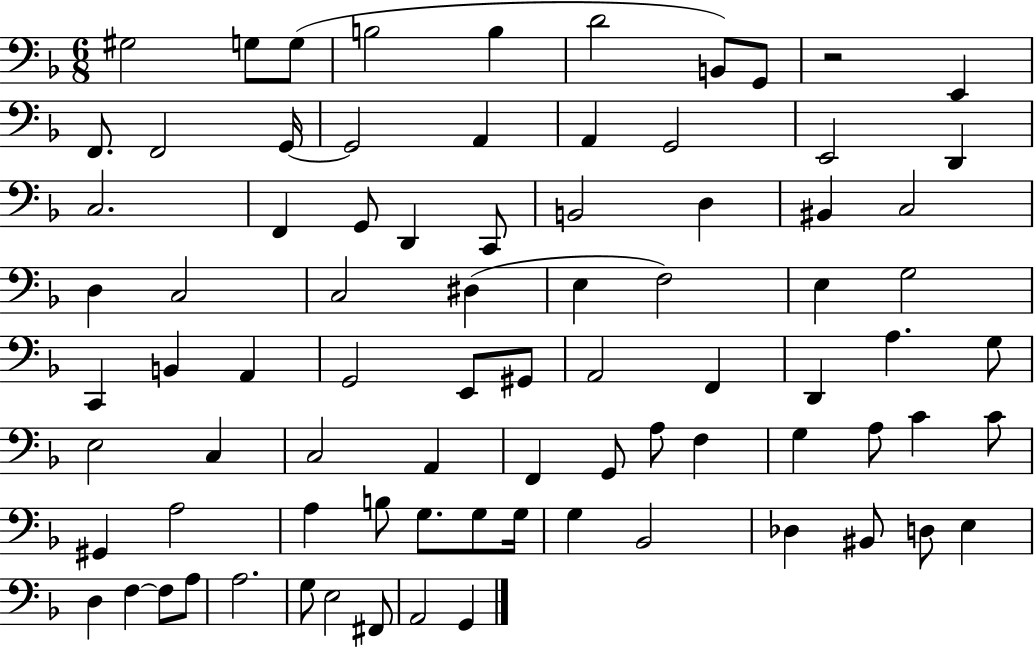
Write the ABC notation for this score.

X:1
T:
M:6/8
L:1/8
K:F clef=bass
^G,4 =G, (=G, | =B,4 =B,2 | D4 =B,,) G,, | z4 E,,2 |
F,,3/2 F,,4 G,,/2- | G,,4 A,,2 | A,,2 G,,4 | E,,4 D,,2 |
C,6 | F,,2 G,, D,,2 C,, | =B,,4 D,2 | ^B,,2 C,4 |
D,2 C,4 | C,4 (^D,2 | E,2 F,4) | E,2 G,4 |
C,,2 =B,,2 A,,2 | G,,4 E,, ^G,, | A,,4 F,,2 | D,,2 A,3 G, |
E,4 C,2 | C,4 A,,2 | F,,2 G,, A, F,2 | G,2 A, C2 C |
^G,,2 A,4 | A,2 =B, G,3/2 G, G,/2 | G,2 B,,4 | _D,2 ^B,, =D, E,2 |
D,2 F,2- F, A, | A,6 | G, E,4 ^F,, | A,,4 G,,2 |]